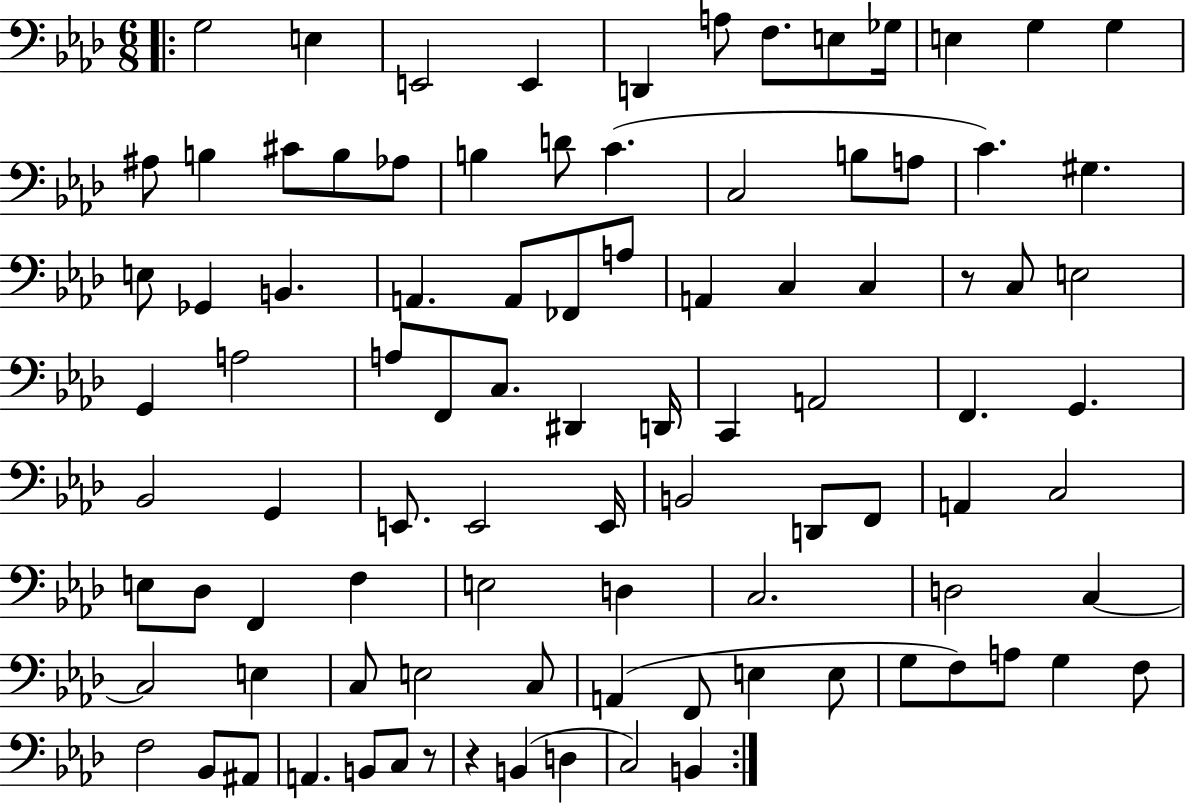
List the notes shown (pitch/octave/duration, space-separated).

G3/h E3/q E2/h E2/q D2/q A3/e F3/e. E3/e Gb3/s E3/q G3/q G3/q A#3/e B3/q C#4/e B3/e Ab3/e B3/q D4/e C4/q. C3/h B3/e A3/e C4/q. G#3/q. E3/e Gb2/q B2/q. A2/q. A2/e Fb2/e A3/e A2/q C3/q C3/q R/e C3/e E3/h G2/q A3/h A3/e F2/e C3/e. D#2/q D2/s C2/q A2/h F2/q. G2/q. Bb2/h G2/q E2/e. E2/h E2/s B2/h D2/e F2/e A2/q C3/h E3/e Db3/e F2/q F3/q E3/h D3/q C3/h. D3/h C3/q C3/h E3/q C3/e E3/h C3/e A2/q F2/e E3/q E3/e G3/e F3/e A3/e G3/q F3/e F3/h Bb2/e A#2/e A2/q. B2/e C3/e R/e R/q B2/q D3/q C3/h B2/q